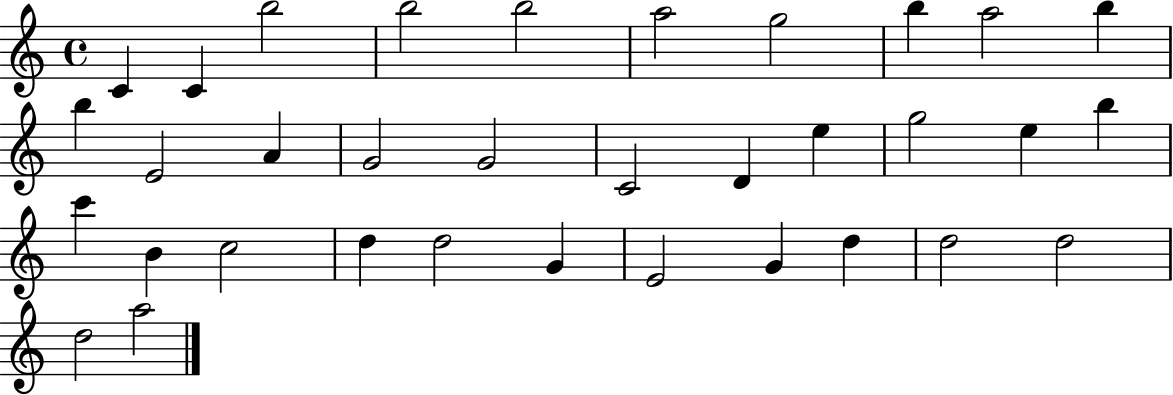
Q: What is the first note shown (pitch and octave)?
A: C4